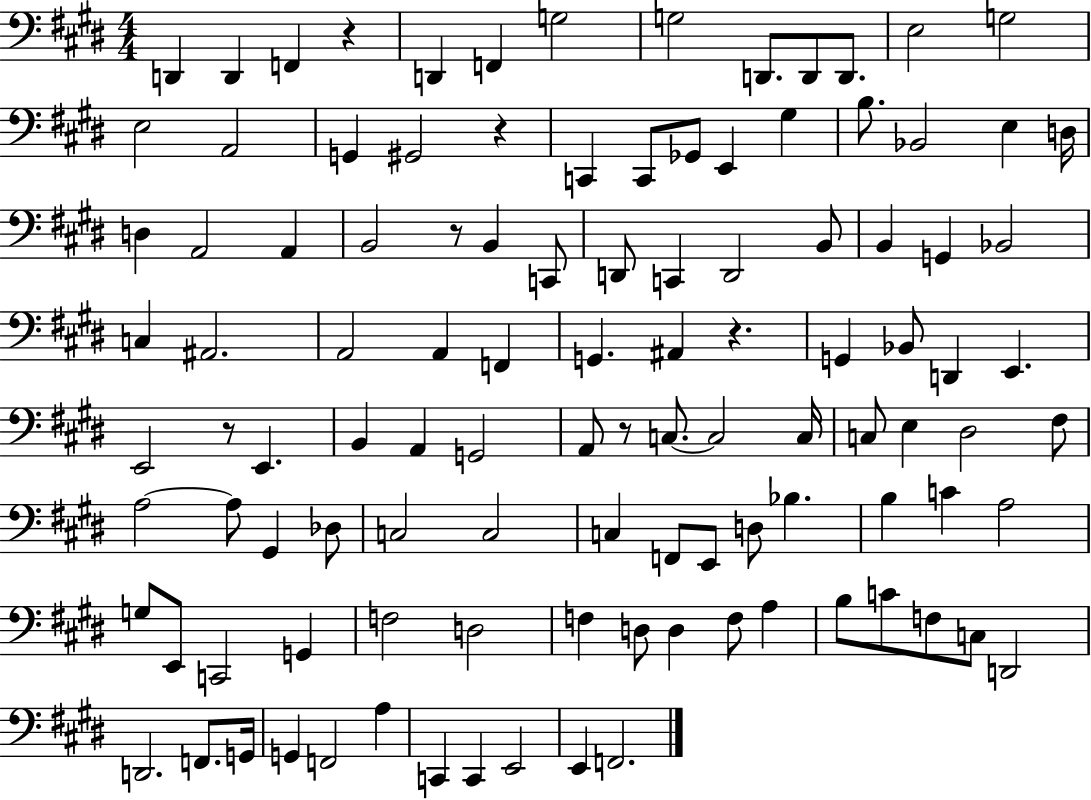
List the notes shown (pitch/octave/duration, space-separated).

D2/q D2/q F2/q R/q D2/q F2/q G3/h G3/h D2/e. D2/e D2/e. E3/h G3/h E3/h A2/h G2/q G#2/h R/q C2/q C2/e Gb2/e E2/q G#3/q B3/e. Bb2/h E3/q D3/s D3/q A2/h A2/q B2/h R/e B2/q C2/e D2/e C2/q D2/h B2/e B2/q G2/q Bb2/h C3/q A#2/h. A2/h A2/q F2/q G2/q. A#2/q R/q. G2/q Bb2/e D2/q E2/q. E2/h R/e E2/q. B2/q A2/q G2/h A2/e R/e C3/e. C3/h C3/s C3/e E3/q D#3/h F#3/e A3/h A3/e G#2/q Db3/e C3/h C3/h C3/q F2/e E2/e D3/e Bb3/q. B3/q C4/q A3/h G3/e E2/e C2/h G2/q F3/h D3/h F3/q D3/e D3/q F3/e A3/q B3/e C4/e F3/e C3/e D2/h D2/h. F2/e. G2/s G2/q F2/h A3/q C2/q C2/q E2/h E2/q F2/h.